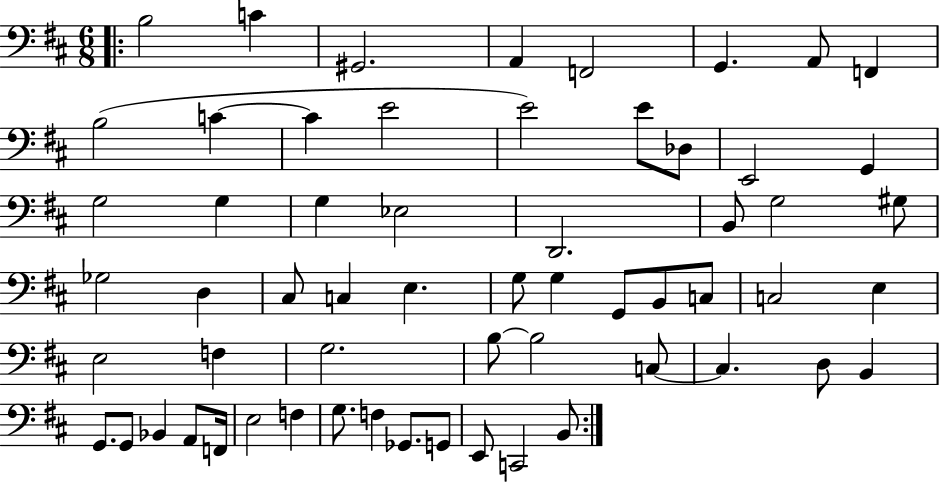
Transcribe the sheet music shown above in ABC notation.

X:1
T:
M:6/8
L:1/8
K:D clef=bass
|: B,4 =C2 | ^G,,6 | A,,2 =F,,4 | G,,3 A,, =F,,2 |
(B,4 =C2- | =C2 E4 | E4) E _D, | E,,4 G,,2 |
G,4 G,2 | G,2 _E,4 | D,,6 | B,, G,4 ^G, |
_G,4 D,2 | C, =C,2 E,3 | G, G,2 G,, B,, =C, | =C,4 E,2 |
E,4 =F,2 | G,6 | B,- B,4 =C,- | =C,3 D, B,,2 |
G,,3/2 G,, _B,,2 A,, =F,,/2 | E,4 =F,2 | G,3/2 =F,2 _G,,3/2 =G,, | E,, =C,,4 B,, :|